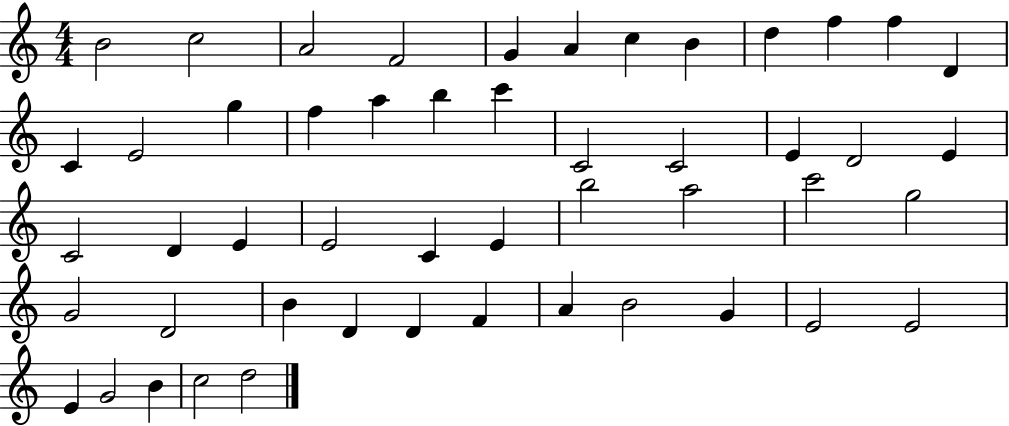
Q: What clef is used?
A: treble